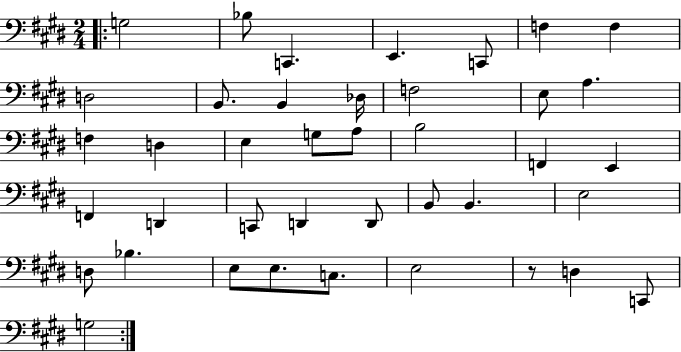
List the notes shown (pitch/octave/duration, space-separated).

G3/h Bb3/e C2/q. E2/q. C2/e F3/q F3/q D3/h B2/e. B2/q Db3/s F3/h E3/e A3/q. F3/q D3/q E3/q G3/e A3/e B3/h F2/q E2/q F2/q D2/q C2/e D2/q D2/e B2/e B2/q. E3/h D3/e Bb3/q. E3/e E3/e. C3/e. E3/h R/e D3/q C2/e G3/h